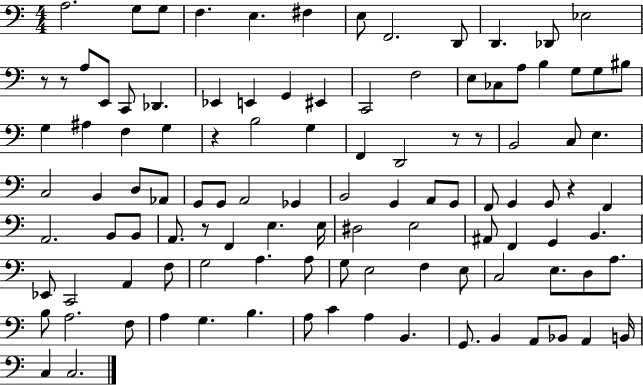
{
  \clef bass
  \numericTimeSignature
  \time 4/4
  \key c \major
  a2. g8 g8 | f4. e4. fis4 | e8 f,2. d,8 | d,4. des,8 ees2 | \break r8 r8 a8 e,8 c,8 des,4. | ees,4 e,4 g,4 eis,4 | c,2 f2 | e8 ces8 a8 b4 g8 g8 bis8 | \break g4 ais4 f4 g4 | r4 b2 g4 | f,4 d,2 r8 r8 | b,2 c8 e4. | \break c2 b,4 d8 aes,8 | g,8 g,8 a,2 ges,4 | b,2 g,4 a,8 g,8 | f,8 g,4 g,8 r4 f,4 | \break a,2. b,8 b,8 | a,8. r8 f,4 e4. e16 | dis2 e2 | ais,8 f,4 g,4 b,4. | \break ees,8 c,2 a,4 f8 | g2 a4. a8 | g8 e2 f4 e8 | c2 e8. d8 a8. | \break b8 a2. f8 | a4 g4. b4. | a8 c'4 a4 b,4. | g,8. b,4 a,8 bes,8 a,4 b,16 | \break c4 c2. | \bar "|."
}